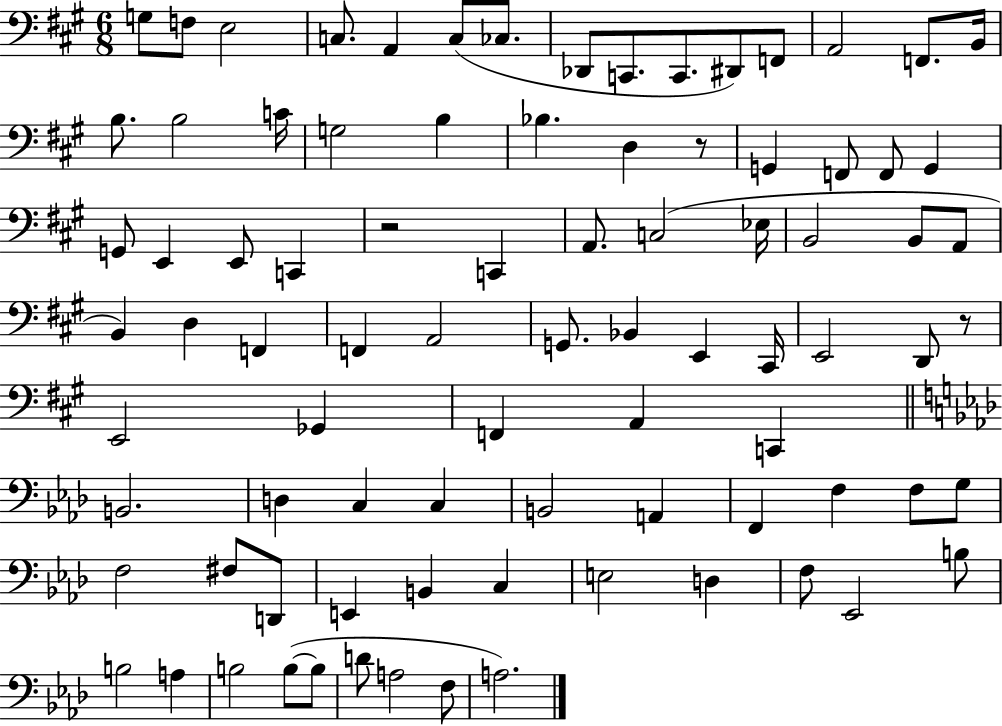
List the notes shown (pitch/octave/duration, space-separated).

G3/e F3/e E3/h C3/e. A2/q C3/e Cb3/e. Db2/e C2/e. C2/e. D#2/e F2/e A2/h F2/e. B2/s B3/e. B3/h C4/s G3/h B3/q Bb3/q. D3/q R/e G2/q F2/e F2/e G2/q G2/e E2/q E2/e C2/q R/h C2/q A2/e. C3/h Eb3/s B2/h B2/e A2/e B2/q D3/q F2/q F2/q A2/h G2/e. Bb2/q E2/q C#2/s E2/h D2/e R/e E2/h Gb2/q F2/q A2/q C2/q B2/h. D3/q C3/q C3/q B2/h A2/q F2/q F3/q F3/e G3/e F3/h F#3/e D2/e E2/q B2/q C3/q E3/h D3/q F3/e Eb2/h B3/e B3/h A3/q B3/h B3/e B3/e D4/e A3/h F3/e A3/h.